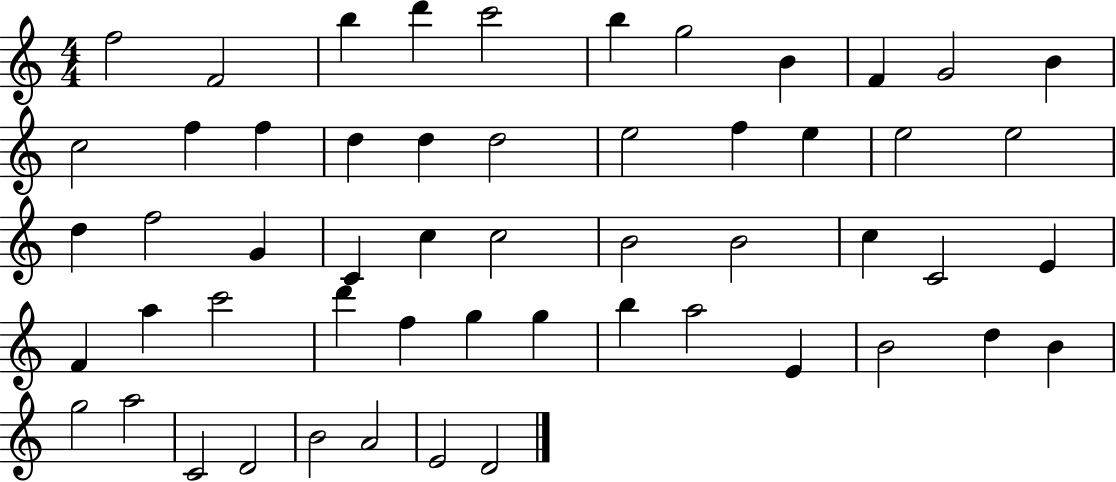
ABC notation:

X:1
T:
M:4/4
L:1/8
K:C
f4 F4 | b2 d'2 c'4 | b2 g4 B2 | F2 G4 B2 |
c4 f2 f2 | d2 d2 d4 | e4 f2 e2 | e4 e4 |
d2 f4 G2 | C2 c2 c4 | B4 B4 | c2 C4 E2 |
F2 a2 c'4 | d'2 f2 g2 g2 | b2 a4 E2 | B4 d2 B2 |
g4 a4 | C4 D4 | B4 A4 | E4 D4 |]